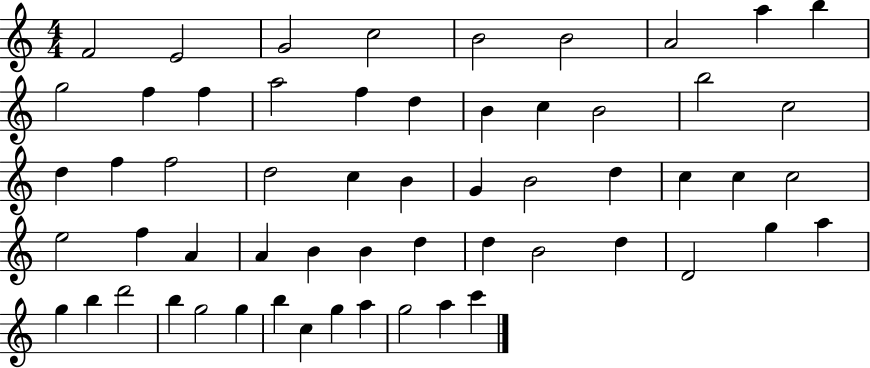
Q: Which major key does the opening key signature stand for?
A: C major